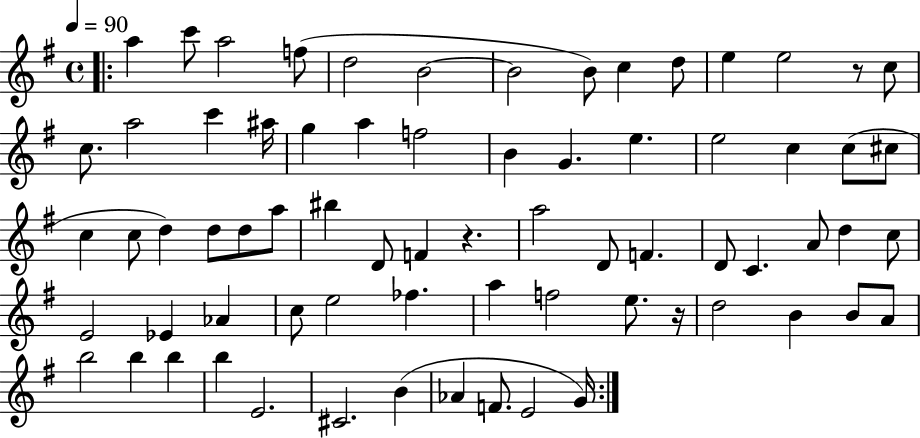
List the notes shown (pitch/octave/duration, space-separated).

A5/q C6/e A5/h F5/e D5/h B4/h B4/h B4/e C5/q D5/e E5/q E5/h R/e C5/e C5/e. A5/h C6/q A#5/s G5/q A5/q F5/h B4/q G4/q. E5/q. E5/h C5/q C5/e C#5/e C5/q C5/e D5/q D5/e D5/e A5/e B#5/q D4/e F4/q R/q. A5/h D4/e F4/q. D4/e C4/q. A4/e D5/q C5/e E4/h Eb4/q Ab4/q C5/e E5/h Fb5/q. A5/q F5/h E5/e. R/s D5/h B4/q B4/e A4/e B5/h B5/q B5/q B5/q E4/h. C#4/h. B4/q Ab4/q F4/e. E4/h G4/s